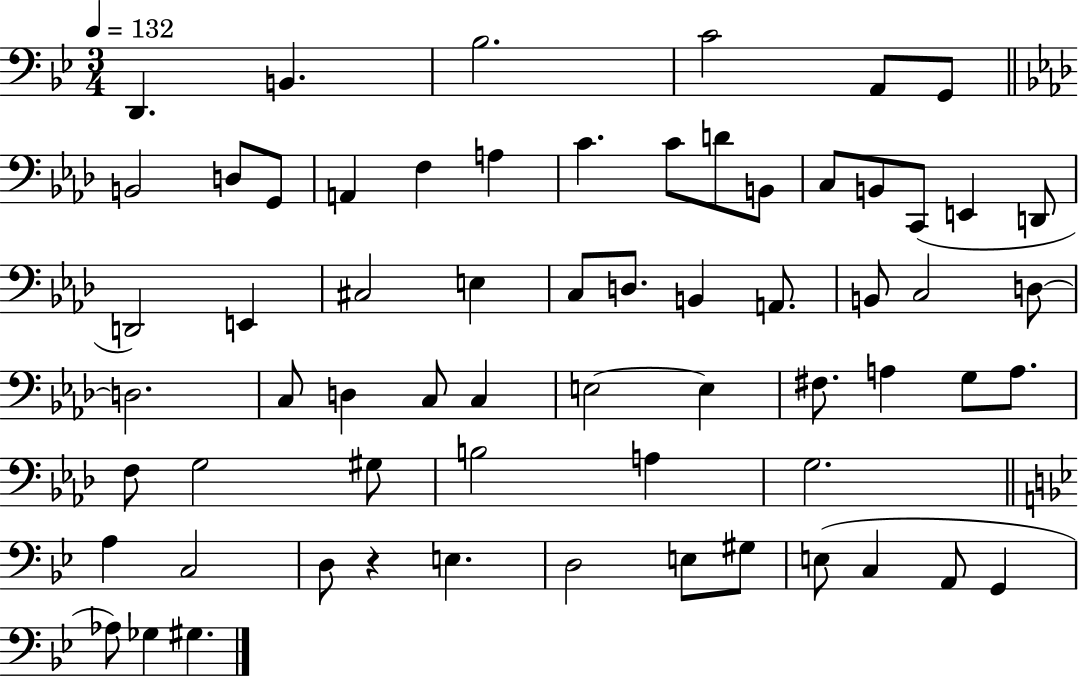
X:1
T:
M:3/4
L:1/8
Q:1/4=132
K:Bb clef=bass
D,,3 =B,,3 | B,6 | C4 A,, G,, ||
K:Fm clef=bass
=B,,4 =D, G,, | =A,,2 F,2 =A,2 | C3 C =D =B,, | C, =B,, (C,, =E,,2 =D,, |
=D,,4) =E,,2 | ^C,4 =E,2 | C, =D,3/2 =B,,2 =A,,3/2 | =B,, C,4 =D,- |
=D,6 | C, =D,2 C, C,2 | =E,4- =E,2 | ^F,3/2 =A,2 G, =A,3/2 |
F, G,4 ^G, | =B,4 =A,2 | G,6 ||
K:Bb clef=bass
A,2 C,4 | D, z2 =E,3 | D,4 =E, ^G, | (=E, C,2 A,, G,,2 |
_A,) _G,2 ^G,3 |]